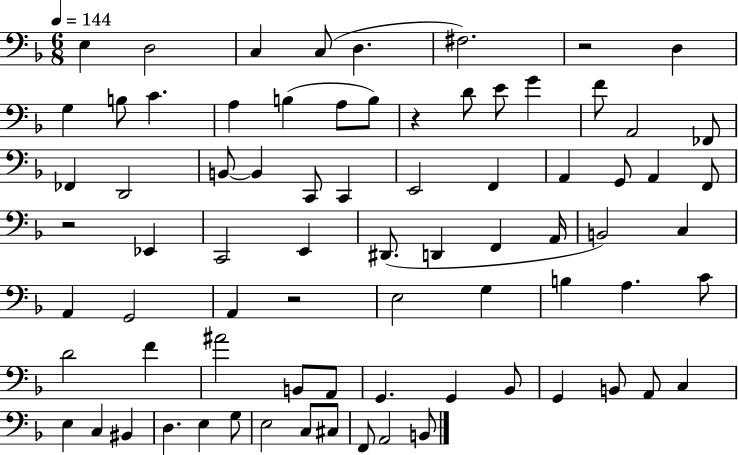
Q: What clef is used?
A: bass